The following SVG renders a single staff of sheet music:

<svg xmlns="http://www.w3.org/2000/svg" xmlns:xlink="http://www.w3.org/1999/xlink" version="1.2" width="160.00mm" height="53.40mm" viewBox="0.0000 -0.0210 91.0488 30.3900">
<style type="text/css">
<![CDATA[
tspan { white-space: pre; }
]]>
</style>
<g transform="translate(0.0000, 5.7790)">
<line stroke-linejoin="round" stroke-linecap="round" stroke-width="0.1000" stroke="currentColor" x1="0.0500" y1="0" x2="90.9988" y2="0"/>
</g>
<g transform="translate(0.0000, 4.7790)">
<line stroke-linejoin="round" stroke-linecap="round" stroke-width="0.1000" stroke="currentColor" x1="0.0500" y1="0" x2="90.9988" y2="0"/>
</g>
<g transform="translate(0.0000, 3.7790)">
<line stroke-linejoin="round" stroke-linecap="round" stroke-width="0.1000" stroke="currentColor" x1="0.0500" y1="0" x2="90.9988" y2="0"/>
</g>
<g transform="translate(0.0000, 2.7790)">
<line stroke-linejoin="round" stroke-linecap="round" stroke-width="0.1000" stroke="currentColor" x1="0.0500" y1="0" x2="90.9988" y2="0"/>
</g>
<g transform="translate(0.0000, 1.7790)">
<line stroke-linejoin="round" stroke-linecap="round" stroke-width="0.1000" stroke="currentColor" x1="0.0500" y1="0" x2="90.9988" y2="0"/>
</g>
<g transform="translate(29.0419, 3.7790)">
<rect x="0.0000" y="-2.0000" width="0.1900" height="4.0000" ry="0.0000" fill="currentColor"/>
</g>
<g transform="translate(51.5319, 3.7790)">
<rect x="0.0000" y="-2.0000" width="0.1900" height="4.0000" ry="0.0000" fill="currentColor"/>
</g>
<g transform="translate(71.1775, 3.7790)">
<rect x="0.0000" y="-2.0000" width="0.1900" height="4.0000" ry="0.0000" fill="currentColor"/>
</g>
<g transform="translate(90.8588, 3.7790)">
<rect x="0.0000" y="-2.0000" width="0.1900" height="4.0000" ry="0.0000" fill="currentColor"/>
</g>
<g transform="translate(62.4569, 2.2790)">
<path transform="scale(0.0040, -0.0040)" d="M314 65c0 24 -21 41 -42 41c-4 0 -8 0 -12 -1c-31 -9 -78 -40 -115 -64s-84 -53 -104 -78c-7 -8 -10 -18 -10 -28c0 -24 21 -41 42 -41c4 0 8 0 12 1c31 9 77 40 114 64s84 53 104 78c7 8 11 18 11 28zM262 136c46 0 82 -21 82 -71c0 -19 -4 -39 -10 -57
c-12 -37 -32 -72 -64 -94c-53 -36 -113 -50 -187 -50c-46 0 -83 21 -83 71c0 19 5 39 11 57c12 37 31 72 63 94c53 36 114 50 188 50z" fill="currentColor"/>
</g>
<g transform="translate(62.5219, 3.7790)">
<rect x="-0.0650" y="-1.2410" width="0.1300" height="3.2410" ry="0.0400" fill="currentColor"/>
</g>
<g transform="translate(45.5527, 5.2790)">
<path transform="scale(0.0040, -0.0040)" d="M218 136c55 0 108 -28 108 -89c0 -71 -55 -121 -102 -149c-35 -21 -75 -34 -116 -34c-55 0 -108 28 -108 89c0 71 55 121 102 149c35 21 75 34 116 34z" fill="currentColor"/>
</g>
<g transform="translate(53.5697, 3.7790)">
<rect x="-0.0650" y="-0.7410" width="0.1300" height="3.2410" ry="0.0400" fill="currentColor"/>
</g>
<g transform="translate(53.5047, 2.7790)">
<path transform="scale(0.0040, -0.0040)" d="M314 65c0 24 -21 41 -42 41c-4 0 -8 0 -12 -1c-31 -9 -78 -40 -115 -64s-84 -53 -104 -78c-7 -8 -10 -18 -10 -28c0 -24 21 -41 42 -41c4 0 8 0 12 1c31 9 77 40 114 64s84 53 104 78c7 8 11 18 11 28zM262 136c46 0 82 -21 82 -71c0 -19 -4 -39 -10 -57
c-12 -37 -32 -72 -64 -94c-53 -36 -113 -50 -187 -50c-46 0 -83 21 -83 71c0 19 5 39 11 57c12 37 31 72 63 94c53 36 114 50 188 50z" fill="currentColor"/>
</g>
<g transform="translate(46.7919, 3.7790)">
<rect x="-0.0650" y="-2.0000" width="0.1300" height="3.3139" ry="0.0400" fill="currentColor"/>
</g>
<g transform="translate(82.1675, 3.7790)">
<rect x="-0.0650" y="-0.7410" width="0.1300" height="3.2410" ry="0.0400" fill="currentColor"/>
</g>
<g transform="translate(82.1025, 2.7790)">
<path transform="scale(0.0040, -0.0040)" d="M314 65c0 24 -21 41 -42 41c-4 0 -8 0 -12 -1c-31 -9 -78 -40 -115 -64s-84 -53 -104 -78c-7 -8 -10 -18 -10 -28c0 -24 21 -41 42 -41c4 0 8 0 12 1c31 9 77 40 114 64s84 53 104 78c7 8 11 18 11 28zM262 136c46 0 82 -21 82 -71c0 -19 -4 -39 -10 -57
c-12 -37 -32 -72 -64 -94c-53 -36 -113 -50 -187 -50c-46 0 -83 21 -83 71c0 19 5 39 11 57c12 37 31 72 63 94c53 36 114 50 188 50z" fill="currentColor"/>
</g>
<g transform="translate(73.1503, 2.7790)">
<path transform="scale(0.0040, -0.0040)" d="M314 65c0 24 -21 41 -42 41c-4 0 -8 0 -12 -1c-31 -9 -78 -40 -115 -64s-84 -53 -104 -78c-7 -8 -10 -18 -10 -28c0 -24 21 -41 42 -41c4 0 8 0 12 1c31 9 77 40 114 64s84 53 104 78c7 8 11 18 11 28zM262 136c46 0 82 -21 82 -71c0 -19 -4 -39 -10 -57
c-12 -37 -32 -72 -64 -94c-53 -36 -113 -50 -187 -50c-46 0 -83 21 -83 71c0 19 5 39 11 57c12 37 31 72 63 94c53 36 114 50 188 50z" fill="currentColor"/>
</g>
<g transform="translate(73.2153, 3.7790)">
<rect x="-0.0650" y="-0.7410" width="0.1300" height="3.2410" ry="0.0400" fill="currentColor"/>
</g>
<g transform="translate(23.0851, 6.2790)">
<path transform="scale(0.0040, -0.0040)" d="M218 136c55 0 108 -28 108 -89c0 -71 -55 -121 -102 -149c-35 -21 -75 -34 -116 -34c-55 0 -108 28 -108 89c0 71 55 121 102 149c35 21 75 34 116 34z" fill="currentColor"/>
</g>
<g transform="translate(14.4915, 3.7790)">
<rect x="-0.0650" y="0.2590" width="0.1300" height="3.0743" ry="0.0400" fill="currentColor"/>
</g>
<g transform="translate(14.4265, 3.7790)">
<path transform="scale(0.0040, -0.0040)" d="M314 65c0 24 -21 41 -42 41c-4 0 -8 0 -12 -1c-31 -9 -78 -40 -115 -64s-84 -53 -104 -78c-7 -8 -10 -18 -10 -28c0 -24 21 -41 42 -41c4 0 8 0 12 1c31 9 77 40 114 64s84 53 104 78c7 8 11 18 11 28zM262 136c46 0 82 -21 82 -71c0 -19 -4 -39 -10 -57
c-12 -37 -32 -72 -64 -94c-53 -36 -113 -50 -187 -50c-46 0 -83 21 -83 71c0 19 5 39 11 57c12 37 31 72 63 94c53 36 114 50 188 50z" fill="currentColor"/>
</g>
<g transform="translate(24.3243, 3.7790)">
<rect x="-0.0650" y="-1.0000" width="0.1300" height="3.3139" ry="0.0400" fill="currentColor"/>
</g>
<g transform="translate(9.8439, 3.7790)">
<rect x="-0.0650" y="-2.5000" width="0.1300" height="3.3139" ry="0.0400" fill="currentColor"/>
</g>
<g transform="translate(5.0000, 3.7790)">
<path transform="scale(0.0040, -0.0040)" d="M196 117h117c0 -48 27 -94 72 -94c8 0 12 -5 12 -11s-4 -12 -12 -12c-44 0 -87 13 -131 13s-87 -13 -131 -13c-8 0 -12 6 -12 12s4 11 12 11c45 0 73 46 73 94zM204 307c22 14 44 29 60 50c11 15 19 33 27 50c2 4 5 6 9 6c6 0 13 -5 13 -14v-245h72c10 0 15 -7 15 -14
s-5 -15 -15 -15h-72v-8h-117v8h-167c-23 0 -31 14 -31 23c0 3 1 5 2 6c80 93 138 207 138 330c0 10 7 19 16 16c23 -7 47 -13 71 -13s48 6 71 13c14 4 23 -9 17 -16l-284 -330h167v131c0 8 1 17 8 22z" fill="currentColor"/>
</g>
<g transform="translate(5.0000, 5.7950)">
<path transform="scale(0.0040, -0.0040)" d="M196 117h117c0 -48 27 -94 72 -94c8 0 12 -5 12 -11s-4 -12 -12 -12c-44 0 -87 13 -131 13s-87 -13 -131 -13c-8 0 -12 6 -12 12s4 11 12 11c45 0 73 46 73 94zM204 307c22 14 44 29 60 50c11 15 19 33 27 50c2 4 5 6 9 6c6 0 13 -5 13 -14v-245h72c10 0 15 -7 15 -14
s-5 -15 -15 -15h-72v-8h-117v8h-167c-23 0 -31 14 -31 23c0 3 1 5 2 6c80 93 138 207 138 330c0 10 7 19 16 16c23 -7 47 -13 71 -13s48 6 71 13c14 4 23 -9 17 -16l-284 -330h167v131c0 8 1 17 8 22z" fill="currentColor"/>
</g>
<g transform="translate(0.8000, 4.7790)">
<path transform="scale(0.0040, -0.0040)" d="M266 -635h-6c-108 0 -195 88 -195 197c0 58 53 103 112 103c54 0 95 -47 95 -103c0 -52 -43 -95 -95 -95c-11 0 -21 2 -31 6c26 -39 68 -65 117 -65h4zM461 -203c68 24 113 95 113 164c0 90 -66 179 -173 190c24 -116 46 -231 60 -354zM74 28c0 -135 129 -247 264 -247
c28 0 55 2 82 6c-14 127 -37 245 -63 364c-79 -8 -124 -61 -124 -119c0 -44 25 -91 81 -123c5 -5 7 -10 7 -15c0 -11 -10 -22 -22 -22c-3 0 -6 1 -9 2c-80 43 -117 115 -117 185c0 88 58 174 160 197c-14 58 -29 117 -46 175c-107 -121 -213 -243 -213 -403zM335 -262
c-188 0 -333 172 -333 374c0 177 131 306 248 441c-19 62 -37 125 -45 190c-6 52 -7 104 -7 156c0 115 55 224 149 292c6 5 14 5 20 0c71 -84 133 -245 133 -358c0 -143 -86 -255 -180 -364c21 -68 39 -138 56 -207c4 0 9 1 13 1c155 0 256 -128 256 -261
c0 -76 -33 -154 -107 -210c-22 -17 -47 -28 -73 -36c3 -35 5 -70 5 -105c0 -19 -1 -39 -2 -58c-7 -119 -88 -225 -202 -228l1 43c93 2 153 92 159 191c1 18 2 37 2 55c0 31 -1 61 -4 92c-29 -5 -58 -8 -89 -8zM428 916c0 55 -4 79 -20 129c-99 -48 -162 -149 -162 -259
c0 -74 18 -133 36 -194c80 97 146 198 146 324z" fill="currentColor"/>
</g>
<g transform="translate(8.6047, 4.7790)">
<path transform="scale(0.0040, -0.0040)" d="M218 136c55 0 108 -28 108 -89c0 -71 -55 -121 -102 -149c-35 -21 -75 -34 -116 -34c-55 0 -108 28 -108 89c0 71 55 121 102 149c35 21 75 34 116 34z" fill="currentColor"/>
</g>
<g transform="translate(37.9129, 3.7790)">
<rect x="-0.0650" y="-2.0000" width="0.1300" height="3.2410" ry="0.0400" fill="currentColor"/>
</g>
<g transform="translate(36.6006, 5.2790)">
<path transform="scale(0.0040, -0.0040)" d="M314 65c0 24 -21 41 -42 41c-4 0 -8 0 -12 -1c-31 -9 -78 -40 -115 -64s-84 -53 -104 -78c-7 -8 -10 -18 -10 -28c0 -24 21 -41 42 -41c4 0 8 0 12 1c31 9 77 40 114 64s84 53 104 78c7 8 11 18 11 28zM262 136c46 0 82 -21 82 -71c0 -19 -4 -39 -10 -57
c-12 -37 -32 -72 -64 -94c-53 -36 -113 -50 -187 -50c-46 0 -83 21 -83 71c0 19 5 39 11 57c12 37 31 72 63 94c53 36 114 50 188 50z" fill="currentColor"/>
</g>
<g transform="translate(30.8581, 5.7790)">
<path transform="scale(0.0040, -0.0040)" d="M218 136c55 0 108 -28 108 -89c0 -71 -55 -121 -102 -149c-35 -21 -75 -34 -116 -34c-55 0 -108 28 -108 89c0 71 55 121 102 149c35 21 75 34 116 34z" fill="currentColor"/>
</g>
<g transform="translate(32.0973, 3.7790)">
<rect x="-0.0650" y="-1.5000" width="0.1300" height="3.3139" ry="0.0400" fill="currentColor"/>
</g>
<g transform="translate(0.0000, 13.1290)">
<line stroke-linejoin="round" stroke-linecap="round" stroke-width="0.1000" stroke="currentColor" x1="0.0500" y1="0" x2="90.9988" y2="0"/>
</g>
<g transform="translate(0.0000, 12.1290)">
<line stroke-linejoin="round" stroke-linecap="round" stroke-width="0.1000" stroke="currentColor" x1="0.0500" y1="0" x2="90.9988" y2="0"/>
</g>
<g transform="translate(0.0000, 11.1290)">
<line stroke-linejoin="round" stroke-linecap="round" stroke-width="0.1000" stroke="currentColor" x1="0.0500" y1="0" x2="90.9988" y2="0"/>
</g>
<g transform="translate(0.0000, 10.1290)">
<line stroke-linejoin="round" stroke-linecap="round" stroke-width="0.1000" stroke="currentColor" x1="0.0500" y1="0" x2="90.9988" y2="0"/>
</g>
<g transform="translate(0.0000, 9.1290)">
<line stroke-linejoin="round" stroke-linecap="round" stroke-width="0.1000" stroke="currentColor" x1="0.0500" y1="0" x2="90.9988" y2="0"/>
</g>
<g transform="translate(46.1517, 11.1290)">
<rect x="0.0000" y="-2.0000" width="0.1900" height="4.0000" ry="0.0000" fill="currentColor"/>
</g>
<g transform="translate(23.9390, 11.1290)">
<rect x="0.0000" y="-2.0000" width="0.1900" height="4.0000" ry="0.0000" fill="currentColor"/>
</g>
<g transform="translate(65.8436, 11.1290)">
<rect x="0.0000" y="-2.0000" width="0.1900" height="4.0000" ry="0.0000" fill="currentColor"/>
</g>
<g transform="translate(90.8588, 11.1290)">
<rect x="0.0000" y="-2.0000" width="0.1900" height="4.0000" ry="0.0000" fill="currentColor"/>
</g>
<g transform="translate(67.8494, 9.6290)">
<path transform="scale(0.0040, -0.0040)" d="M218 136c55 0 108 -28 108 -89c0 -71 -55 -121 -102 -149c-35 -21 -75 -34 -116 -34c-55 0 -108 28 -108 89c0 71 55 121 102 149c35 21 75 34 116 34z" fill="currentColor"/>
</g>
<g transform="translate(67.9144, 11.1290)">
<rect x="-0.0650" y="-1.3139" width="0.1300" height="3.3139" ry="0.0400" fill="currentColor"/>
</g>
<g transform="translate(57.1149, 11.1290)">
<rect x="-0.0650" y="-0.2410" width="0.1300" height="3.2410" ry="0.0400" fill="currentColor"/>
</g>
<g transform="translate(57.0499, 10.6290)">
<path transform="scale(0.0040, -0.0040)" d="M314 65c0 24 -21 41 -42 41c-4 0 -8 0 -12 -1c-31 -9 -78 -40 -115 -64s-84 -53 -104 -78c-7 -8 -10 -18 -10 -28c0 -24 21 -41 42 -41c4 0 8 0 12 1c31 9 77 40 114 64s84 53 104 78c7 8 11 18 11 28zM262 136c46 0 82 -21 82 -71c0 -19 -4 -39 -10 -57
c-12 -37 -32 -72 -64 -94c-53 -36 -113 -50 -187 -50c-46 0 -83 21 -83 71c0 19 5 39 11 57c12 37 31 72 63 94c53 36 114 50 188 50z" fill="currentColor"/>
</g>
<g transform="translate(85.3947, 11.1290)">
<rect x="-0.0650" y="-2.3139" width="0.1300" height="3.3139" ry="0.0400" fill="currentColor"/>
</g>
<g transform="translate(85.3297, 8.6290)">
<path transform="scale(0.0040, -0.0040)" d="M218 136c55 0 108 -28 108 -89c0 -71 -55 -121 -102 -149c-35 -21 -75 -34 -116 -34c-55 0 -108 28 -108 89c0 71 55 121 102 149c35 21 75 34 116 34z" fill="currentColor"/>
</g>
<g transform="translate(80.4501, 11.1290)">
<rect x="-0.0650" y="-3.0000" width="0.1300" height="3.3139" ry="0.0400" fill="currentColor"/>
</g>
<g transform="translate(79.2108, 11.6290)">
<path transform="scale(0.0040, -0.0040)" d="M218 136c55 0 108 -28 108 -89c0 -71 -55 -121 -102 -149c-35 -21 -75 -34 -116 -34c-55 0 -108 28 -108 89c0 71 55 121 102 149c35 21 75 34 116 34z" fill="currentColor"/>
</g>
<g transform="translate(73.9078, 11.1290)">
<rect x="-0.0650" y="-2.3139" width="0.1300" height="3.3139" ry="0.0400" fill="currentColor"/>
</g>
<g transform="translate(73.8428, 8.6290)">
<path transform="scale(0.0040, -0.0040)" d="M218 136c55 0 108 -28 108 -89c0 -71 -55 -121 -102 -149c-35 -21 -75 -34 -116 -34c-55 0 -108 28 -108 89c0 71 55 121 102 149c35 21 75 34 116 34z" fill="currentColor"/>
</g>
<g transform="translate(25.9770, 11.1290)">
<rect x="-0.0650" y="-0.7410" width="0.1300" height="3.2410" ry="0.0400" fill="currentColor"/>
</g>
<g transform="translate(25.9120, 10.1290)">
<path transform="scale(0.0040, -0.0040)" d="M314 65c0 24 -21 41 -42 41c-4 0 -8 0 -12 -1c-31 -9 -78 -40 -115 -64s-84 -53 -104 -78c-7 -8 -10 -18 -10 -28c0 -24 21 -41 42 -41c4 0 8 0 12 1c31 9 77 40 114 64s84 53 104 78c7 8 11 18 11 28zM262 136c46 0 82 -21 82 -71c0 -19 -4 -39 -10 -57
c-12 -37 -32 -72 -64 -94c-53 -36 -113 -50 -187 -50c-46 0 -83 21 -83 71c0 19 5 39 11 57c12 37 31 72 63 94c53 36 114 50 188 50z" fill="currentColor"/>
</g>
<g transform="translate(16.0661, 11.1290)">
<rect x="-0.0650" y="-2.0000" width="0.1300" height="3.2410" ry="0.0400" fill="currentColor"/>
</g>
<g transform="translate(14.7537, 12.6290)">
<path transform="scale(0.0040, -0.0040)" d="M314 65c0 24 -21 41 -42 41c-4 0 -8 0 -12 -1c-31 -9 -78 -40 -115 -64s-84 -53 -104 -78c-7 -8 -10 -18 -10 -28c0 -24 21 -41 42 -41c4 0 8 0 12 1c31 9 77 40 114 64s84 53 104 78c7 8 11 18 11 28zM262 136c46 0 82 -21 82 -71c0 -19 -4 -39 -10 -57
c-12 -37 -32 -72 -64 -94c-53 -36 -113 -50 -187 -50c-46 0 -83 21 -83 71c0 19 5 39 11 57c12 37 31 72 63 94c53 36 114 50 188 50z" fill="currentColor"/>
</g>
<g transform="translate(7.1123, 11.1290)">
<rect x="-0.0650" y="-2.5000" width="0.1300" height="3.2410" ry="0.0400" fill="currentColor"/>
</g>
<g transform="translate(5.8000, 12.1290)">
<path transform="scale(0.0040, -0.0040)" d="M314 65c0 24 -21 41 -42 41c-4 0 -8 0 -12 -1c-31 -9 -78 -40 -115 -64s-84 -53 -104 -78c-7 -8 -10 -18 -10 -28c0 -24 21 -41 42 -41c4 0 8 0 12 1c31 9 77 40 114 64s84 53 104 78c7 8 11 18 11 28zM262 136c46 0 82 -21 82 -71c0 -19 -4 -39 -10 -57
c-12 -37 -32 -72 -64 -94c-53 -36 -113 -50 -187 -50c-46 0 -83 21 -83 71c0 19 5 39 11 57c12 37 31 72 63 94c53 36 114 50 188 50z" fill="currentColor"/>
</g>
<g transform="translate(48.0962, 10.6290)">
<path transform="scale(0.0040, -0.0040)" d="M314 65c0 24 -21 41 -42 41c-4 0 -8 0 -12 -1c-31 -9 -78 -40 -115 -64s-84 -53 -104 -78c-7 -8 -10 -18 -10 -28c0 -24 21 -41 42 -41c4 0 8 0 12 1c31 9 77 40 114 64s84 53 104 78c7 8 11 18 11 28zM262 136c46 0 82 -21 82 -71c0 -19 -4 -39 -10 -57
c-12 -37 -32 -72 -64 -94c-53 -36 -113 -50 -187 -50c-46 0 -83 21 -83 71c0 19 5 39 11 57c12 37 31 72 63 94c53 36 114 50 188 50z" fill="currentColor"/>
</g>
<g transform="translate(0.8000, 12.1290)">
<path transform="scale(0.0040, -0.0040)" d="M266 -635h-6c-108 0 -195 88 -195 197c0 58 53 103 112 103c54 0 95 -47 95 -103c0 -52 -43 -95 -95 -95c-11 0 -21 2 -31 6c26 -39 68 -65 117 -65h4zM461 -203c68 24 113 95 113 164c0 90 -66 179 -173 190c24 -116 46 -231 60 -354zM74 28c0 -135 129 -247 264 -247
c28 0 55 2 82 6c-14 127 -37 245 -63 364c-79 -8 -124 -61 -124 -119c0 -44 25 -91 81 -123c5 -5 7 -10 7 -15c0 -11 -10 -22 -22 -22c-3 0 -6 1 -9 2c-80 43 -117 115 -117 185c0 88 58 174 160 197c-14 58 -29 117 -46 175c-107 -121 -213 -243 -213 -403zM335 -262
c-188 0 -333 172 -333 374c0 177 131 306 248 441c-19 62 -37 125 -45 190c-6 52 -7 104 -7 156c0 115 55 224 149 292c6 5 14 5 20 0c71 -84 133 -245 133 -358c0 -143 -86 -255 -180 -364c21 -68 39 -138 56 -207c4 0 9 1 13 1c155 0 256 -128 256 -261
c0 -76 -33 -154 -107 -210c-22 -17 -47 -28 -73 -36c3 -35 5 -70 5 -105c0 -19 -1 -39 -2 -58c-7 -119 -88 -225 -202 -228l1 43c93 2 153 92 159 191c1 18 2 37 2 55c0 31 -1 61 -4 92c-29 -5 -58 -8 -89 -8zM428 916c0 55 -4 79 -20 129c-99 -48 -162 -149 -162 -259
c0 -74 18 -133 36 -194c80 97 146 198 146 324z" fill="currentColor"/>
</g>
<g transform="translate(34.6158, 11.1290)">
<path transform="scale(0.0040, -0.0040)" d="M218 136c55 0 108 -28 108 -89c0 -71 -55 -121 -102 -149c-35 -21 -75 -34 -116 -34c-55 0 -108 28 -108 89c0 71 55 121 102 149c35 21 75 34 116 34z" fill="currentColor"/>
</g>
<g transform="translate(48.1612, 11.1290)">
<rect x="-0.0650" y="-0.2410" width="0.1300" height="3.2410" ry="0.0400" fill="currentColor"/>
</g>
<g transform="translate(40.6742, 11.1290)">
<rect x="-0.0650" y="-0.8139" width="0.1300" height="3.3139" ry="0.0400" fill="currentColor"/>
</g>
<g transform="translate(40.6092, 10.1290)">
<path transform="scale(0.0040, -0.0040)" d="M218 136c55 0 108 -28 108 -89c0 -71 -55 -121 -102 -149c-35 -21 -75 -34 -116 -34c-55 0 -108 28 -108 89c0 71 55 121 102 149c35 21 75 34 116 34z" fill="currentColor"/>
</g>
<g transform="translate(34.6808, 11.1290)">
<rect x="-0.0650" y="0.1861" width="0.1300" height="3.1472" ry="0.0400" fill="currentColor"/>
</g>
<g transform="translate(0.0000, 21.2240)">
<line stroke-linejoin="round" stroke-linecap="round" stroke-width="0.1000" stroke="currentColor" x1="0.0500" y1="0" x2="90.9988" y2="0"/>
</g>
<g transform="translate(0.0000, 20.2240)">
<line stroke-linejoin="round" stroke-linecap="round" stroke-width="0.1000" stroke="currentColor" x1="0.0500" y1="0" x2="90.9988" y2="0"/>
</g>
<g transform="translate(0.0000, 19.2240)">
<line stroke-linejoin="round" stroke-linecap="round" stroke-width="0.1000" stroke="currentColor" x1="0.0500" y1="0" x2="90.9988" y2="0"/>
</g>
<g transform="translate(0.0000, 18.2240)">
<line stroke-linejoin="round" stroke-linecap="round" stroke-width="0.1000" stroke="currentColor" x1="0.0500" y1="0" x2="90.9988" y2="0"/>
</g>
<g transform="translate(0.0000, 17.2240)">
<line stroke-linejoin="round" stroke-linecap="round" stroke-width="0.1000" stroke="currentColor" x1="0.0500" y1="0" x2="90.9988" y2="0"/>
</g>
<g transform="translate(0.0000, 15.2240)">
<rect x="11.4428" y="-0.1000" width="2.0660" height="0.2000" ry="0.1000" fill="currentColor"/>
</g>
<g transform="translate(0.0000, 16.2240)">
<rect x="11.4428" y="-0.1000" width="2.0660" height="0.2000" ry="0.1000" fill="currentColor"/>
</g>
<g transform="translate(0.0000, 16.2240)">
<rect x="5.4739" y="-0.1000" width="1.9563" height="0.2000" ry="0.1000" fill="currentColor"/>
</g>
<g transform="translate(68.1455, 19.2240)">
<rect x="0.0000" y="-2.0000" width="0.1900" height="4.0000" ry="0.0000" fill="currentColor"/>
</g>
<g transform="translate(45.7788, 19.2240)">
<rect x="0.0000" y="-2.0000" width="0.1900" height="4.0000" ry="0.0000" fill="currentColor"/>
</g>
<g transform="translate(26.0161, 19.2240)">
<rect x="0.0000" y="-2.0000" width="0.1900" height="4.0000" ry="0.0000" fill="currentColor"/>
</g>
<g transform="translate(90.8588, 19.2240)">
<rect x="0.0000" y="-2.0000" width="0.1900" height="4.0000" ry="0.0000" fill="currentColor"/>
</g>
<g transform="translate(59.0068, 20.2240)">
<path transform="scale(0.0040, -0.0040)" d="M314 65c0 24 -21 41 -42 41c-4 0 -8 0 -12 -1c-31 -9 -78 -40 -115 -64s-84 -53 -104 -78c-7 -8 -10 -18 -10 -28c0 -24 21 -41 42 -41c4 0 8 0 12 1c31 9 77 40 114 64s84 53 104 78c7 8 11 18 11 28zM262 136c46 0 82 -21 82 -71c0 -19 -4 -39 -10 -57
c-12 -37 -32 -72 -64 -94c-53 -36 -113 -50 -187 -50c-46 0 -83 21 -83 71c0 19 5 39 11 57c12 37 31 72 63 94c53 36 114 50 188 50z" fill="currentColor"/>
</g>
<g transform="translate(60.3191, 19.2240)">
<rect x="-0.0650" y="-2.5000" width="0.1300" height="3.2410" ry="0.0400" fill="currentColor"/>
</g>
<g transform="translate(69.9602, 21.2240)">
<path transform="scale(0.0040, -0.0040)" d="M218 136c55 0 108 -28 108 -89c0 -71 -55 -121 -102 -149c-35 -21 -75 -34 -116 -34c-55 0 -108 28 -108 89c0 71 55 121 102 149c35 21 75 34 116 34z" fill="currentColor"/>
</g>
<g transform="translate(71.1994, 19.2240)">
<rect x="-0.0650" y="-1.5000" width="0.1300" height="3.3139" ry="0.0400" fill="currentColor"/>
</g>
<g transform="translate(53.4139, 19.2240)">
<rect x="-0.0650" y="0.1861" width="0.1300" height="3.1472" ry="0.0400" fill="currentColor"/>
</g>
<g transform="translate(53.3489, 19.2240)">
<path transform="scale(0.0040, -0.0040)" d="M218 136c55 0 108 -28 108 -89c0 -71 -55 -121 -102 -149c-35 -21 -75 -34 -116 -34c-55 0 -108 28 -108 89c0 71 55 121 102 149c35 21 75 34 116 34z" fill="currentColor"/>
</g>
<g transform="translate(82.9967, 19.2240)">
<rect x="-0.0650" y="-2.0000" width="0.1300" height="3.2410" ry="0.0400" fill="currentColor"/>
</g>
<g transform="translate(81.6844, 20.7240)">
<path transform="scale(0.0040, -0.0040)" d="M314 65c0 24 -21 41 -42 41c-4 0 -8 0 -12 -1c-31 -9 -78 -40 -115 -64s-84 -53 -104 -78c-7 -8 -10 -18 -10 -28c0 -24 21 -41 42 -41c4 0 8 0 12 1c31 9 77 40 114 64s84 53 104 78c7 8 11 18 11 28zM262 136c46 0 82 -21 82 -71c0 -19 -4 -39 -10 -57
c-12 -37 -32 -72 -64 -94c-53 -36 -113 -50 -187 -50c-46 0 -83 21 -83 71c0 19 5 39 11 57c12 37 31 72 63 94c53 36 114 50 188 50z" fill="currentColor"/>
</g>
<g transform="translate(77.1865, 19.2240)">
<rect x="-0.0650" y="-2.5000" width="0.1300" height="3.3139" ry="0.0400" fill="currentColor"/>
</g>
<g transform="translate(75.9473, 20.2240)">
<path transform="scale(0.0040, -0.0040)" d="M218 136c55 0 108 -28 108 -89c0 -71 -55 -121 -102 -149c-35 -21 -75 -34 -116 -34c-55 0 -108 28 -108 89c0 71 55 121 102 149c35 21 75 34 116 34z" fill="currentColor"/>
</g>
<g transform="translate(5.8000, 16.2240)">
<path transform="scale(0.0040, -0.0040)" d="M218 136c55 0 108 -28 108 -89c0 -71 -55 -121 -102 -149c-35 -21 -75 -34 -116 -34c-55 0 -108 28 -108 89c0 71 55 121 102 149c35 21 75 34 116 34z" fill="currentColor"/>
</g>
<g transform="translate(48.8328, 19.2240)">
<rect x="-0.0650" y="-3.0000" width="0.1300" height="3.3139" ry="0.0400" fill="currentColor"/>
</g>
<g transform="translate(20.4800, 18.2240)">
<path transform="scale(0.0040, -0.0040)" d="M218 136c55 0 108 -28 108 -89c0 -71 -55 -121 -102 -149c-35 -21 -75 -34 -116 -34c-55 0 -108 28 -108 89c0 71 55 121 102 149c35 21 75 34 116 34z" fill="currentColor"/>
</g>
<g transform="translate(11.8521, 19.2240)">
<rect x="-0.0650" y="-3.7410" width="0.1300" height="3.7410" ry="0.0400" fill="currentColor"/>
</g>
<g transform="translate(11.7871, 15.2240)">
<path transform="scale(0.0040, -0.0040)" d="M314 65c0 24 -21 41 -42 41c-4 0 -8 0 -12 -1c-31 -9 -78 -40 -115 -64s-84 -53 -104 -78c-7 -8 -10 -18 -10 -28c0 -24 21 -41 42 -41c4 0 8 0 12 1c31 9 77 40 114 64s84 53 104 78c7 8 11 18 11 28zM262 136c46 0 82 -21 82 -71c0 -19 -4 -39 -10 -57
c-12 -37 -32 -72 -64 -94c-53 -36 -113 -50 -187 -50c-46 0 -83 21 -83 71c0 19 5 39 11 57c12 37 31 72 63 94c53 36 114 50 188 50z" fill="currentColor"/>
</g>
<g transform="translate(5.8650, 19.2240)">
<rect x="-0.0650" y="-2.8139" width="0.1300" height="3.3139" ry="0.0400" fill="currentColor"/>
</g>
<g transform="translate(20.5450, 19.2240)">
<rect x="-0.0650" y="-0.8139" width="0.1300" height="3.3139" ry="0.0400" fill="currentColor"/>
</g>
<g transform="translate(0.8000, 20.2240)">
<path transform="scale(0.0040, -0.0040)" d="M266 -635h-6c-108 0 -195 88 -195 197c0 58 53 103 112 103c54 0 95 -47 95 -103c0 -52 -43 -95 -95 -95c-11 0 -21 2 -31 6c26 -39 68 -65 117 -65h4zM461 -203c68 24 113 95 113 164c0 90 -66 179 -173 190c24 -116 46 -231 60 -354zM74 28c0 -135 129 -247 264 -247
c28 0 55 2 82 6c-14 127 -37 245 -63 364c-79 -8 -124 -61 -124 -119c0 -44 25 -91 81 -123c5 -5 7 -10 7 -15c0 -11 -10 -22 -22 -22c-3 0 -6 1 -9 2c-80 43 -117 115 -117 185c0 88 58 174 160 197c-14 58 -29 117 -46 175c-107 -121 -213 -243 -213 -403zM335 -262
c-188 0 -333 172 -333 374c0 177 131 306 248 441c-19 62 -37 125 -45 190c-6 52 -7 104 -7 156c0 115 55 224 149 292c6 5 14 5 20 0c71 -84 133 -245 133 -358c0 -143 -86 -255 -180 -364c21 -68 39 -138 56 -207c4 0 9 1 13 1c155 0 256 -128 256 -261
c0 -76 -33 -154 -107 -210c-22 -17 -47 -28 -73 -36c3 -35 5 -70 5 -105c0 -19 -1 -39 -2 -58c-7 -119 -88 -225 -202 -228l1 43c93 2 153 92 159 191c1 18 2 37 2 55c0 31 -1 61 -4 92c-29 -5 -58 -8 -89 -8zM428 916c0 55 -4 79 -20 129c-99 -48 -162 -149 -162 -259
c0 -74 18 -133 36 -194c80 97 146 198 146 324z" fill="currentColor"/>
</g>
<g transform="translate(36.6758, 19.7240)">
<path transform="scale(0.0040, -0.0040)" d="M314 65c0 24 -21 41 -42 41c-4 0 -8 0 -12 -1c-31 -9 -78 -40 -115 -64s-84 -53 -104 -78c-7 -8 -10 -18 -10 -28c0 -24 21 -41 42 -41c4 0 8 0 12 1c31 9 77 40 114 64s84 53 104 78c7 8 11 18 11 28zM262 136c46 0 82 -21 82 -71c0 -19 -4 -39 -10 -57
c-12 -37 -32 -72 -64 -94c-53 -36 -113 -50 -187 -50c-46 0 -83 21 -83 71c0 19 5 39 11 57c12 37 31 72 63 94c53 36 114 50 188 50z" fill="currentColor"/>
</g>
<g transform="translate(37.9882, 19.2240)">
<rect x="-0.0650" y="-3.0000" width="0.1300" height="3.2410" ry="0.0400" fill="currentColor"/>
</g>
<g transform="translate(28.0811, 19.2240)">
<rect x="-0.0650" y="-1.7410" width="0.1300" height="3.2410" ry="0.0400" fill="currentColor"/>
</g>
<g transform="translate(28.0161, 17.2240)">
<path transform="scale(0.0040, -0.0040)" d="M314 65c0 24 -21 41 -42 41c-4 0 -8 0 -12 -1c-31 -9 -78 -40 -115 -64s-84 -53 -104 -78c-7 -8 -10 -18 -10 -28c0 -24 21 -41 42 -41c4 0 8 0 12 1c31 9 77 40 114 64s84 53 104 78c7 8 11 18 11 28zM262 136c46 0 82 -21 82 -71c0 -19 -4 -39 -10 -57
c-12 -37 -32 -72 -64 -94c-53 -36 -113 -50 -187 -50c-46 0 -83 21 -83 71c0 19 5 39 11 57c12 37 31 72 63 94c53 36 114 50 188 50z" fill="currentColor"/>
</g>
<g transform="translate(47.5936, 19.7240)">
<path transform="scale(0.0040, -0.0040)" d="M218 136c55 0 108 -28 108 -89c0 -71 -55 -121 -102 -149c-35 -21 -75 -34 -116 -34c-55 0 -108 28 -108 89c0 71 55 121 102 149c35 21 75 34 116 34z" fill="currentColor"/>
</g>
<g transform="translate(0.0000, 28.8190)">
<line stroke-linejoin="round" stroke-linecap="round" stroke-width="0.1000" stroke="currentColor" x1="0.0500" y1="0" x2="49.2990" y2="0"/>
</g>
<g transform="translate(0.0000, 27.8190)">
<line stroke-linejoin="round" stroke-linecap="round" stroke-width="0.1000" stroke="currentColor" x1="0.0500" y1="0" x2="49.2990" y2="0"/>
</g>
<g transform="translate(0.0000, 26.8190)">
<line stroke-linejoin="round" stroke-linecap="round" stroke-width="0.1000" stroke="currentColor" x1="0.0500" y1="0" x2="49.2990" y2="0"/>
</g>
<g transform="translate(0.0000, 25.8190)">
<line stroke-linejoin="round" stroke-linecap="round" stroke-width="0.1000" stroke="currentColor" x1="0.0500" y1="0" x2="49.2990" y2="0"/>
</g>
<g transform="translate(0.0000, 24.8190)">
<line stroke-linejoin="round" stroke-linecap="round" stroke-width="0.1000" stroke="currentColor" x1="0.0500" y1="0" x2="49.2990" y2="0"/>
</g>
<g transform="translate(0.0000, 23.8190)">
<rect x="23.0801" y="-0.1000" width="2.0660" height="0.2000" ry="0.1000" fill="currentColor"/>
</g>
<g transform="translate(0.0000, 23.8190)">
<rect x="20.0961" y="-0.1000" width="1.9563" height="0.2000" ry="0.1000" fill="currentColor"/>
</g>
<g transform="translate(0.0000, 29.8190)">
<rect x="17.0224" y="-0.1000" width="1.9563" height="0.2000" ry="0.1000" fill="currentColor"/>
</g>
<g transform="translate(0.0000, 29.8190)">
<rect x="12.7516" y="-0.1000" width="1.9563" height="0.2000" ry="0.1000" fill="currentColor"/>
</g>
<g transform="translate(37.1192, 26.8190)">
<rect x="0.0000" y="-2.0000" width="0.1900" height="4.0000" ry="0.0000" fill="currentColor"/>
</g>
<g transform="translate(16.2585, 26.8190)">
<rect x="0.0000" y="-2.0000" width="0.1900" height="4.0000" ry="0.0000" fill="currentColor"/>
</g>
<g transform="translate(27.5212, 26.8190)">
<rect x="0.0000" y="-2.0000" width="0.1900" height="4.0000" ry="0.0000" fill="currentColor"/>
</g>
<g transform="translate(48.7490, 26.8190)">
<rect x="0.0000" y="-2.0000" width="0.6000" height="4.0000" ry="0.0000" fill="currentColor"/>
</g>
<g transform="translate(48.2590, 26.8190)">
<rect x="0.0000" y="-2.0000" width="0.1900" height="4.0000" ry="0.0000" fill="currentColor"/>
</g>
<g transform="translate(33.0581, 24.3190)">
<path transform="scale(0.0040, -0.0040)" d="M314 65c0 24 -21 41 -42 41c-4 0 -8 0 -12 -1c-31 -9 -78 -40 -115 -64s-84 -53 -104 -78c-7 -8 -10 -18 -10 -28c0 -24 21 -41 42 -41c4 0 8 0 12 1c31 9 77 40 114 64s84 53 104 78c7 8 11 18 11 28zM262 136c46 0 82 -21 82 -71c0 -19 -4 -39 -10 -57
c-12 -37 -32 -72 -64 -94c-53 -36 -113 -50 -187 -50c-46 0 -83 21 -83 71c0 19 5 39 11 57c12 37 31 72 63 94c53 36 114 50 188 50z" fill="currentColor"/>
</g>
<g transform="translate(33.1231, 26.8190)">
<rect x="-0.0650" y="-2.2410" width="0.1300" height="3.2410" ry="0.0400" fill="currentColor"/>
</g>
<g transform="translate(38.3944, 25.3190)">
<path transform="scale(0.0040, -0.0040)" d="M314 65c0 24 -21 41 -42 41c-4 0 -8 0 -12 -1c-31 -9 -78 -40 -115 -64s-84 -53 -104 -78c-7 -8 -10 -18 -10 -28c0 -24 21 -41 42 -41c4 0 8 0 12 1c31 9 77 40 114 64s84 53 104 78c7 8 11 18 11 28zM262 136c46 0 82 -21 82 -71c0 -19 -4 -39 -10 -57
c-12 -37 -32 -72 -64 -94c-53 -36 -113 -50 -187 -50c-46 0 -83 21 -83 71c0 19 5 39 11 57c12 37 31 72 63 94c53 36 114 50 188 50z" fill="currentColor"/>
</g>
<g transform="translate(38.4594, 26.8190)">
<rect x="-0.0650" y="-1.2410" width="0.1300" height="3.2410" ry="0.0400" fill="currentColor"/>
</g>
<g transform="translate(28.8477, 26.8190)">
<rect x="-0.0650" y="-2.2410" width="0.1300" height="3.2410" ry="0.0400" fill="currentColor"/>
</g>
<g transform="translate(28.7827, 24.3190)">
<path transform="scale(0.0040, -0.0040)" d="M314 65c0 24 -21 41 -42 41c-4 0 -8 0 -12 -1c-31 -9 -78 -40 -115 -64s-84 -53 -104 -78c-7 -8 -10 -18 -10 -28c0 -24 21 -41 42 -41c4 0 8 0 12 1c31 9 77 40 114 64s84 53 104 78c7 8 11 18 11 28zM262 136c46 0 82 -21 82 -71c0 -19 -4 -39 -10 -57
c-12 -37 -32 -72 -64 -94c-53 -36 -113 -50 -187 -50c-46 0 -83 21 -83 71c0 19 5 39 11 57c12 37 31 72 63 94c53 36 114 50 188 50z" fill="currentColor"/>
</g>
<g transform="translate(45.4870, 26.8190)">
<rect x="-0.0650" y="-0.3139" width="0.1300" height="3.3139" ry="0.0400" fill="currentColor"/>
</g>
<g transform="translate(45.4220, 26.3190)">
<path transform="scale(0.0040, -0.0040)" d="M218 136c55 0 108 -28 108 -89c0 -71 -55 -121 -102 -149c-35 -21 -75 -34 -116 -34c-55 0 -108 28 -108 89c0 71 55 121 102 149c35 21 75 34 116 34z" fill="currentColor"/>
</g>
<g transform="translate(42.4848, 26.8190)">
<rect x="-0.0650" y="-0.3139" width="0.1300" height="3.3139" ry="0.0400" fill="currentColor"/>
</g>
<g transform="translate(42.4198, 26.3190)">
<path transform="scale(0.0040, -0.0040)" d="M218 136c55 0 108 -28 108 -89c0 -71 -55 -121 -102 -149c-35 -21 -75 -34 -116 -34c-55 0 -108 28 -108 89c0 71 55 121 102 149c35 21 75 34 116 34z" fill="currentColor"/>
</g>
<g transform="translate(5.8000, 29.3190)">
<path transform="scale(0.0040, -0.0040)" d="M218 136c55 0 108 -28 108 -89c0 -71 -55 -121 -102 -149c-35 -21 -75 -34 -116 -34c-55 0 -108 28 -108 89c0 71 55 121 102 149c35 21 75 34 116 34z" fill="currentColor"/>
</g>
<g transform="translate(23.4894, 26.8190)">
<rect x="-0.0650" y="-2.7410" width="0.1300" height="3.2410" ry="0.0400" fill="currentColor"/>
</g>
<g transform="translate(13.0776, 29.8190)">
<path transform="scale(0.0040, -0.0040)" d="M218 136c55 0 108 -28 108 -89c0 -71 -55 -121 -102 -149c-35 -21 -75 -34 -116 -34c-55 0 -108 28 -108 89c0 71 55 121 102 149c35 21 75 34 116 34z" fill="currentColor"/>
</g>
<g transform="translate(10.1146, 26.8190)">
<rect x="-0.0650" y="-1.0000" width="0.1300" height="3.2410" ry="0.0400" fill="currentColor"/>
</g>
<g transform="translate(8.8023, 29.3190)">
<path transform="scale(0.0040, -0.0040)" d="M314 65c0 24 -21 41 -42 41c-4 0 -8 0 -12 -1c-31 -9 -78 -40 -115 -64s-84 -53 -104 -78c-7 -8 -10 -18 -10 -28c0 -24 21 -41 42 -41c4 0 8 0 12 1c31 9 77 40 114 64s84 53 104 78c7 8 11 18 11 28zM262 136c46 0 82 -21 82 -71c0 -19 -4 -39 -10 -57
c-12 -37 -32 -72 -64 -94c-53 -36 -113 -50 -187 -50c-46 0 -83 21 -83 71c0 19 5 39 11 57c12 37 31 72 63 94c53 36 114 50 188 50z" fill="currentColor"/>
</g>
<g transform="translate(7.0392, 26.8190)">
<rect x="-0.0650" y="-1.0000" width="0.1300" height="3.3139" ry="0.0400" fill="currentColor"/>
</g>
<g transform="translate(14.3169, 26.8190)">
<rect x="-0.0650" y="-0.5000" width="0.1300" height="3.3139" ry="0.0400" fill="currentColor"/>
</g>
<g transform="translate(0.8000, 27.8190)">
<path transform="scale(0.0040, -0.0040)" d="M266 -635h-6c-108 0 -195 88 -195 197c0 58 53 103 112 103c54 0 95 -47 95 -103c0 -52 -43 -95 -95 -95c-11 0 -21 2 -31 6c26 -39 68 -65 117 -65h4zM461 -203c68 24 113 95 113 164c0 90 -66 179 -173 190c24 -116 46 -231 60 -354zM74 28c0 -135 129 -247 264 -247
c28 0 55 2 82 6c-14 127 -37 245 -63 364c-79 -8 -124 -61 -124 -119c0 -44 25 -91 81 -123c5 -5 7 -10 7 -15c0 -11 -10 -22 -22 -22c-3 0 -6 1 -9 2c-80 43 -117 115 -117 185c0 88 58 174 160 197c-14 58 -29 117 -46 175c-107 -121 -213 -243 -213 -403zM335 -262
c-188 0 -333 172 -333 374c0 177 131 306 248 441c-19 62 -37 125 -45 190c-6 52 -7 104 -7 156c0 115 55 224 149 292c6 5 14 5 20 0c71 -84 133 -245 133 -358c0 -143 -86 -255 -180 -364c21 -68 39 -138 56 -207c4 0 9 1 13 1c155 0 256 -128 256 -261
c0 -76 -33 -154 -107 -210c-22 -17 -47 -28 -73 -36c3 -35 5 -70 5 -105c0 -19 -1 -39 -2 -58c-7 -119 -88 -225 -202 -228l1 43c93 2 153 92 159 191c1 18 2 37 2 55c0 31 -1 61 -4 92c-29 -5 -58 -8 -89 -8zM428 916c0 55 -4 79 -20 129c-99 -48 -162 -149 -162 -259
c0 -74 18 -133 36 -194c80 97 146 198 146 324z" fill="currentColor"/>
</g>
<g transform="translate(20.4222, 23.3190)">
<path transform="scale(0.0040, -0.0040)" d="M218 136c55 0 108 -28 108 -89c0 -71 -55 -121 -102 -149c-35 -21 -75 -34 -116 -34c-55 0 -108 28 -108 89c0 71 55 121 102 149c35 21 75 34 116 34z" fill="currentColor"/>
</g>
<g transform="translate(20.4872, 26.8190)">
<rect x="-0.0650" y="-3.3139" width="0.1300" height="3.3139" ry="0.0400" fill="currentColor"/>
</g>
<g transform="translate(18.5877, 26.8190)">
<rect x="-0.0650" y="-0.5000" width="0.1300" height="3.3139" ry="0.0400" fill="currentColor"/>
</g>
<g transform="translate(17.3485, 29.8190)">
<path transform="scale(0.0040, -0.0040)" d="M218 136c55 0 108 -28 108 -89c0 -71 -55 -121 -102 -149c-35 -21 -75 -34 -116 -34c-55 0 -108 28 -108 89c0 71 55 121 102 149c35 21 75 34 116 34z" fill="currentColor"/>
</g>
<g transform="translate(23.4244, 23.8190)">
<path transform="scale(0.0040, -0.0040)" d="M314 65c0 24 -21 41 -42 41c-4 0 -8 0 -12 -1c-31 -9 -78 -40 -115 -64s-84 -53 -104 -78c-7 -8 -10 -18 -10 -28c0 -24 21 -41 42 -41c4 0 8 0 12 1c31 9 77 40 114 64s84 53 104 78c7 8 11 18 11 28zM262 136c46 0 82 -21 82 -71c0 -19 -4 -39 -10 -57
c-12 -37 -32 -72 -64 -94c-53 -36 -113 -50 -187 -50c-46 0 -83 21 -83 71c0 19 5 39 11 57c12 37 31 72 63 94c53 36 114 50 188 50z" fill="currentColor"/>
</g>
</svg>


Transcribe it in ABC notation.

X:1
T:
M:4/4
L:1/8
K:C
G2 B4 D2 | E2 F4 F2 | d4 e4 | d4 d4 |
G4 F4 | d4 B2 d2 | c4 c4 | e2 g2 A2 g2 |
a2 c'4 d2 | f4 A4 | A2 B2 G4 | E2 G2 F4 |
D2 D4 C2 | C2 b2 a4 | g4 g4 | e4 c2 c2 |]